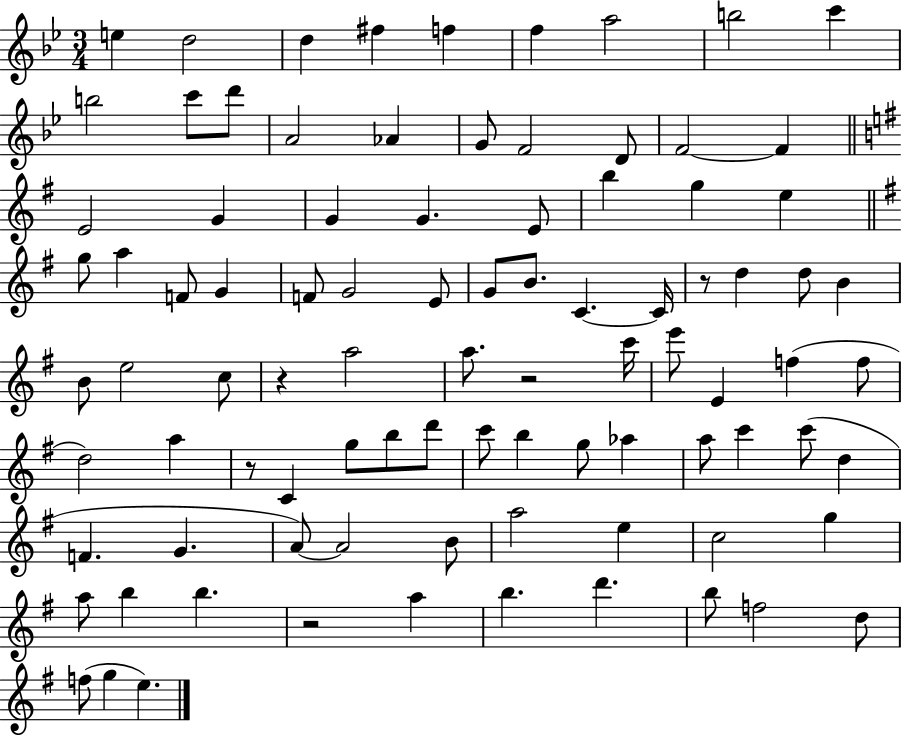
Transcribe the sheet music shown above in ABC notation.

X:1
T:
M:3/4
L:1/8
K:Bb
=e2 d4 | d2 ^f2 =f2 | f2 a4 | =b4 c'2 |
=b4 c' d' | A4 _A2 | G F4 D | F4- F2 ||
K:G
E4 G2 | G2 G3 E | b2 g2 e2 ||
K:G
g a2 =F G2 | =F G4 E | G B3/2 C3- C/2 | z d2 d B2 |
B e4 c | z2 a4 | a3/2 z4 c'/2 | e' E2 (=f2 =f |
d4) a2 | z C2 g b d' | c' b2 g _a2 | a c'2 (c' d2 |
=F3 G3 | A-) A4 B | a4 e2 | c4 g2 |
a b2 b3 | z4 a2 | b3 d'3 | b =f4 d |
(=f g2 e3) |]